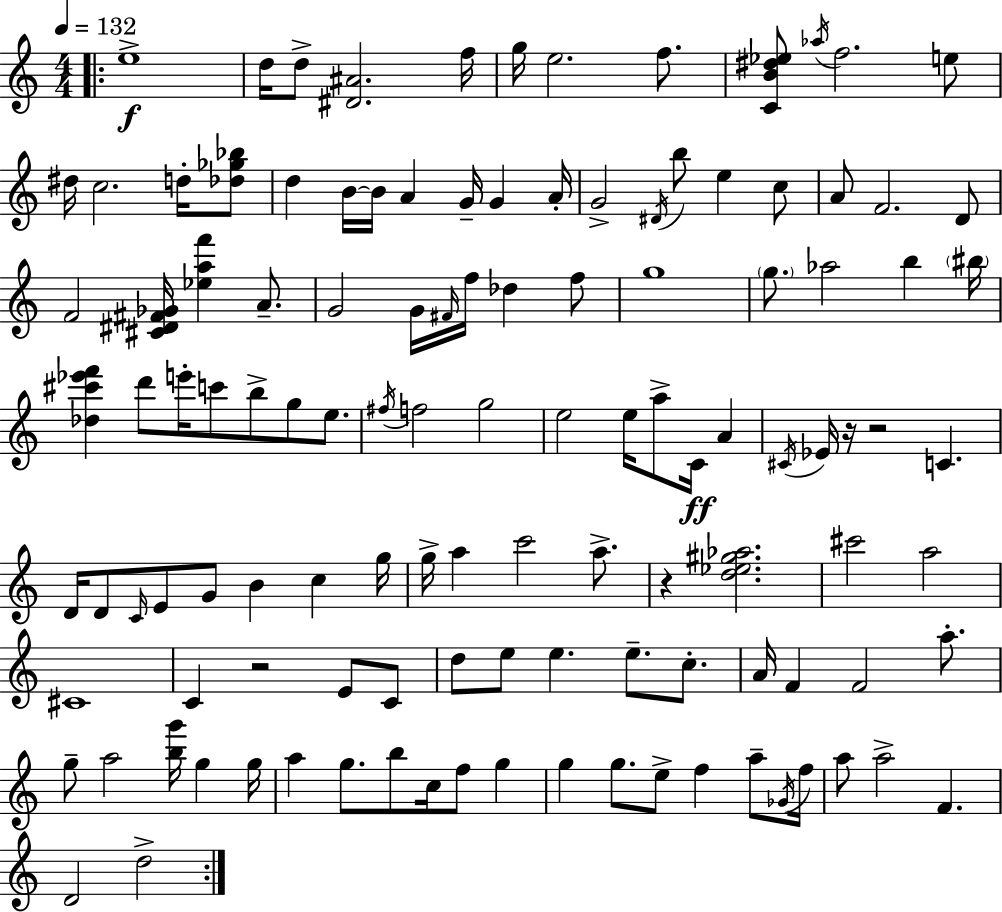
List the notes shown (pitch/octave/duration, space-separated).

E5/w D5/s D5/e [D#4,A#4]/h. F5/s G5/s E5/h. F5/e. [C4,B4,D#5,Eb5]/e {Ab5/s} F5/h. E5/e D#5/s C5/h. D5/s [Db5,Gb5,Bb5]/e D5/q B4/s B4/s A4/q G4/s G4/q A4/s G4/h {D#4/s} B5/e E5/q C5/e A4/e F4/h. D4/e F4/h [C#4,D#4,F#4,Gb4]/s [Eb5,A5,F6]/q A4/e. G4/h G4/s {F#4/s} F5/s Db5/q F5/e G5/w G5/e. Ab5/h B5/q B#5/s [Db5,C#6,Eb6,F6]/q D6/e E6/s C6/e B5/e G5/e E5/e. {F#5/s} F5/h G5/h E5/h E5/s A5/e C4/s A4/q {C#4/s} Eb4/s R/s R/h C4/q. D4/s D4/e {C4/s} E4/e G4/e B4/q C5/q G5/s G5/s A5/q C6/h A5/e. R/q [D5,Eb5,G#5,Ab5]/h. C#6/h A5/h C#4/w C4/q R/h E4/e C4/e D5/e E5/e E5/q. E5/e. C5/e. A4/s F4/q F4/h A5/e. G5/e A5/h [B5,G6]/s G5/q G5/s A5/q G5/e. B5/e C5/s F5/e G5/q G5/q G5/e. E5/e F5/q A5/e {Gb4/s} F5/s A5/e A5/h F4/q. D4/h D5/h